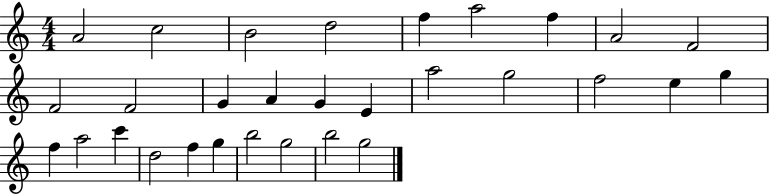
A4/h C5/h B4/h D5/h F5/q A5/h F5/q A4/h F4/h F4/h F4/h G4/q A4/q G4/q E4/q A5/h G5/h F5/h E5/q G5/q F5/q A5/h C6/q D5/h F5/q G5/q B5/h G5/h B5/h G5/h